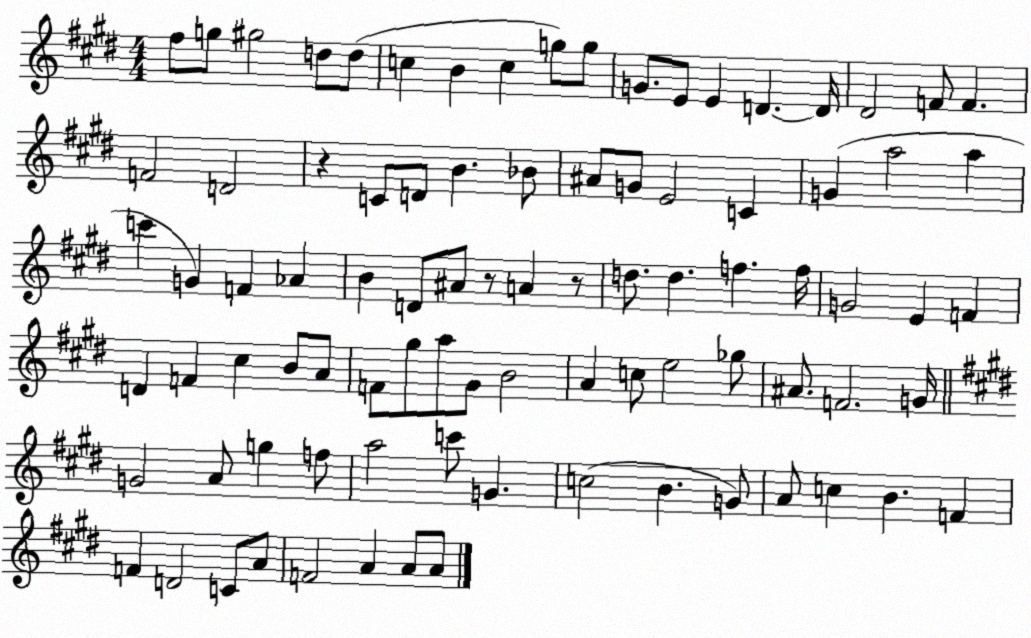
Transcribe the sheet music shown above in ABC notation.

X:1
T:
M:4/4
L:1/8
K:E
f =g ^g4 =d (=d | =c2 B2 =c2 =g) =g | =G3/2 E E2 =D3- =D/2 | D4 =F =F3 |
=F4 =D4 | z2 =C =D B3 _B | ^A =G E4 =C2 | (=G2 a4 a2 |
=c'2 =G2) =F2 _A2 | B2 =D ^A z =A2 z | =d3/2 =d3 =f3 =f/2 | =G4 E2 =F2 |
=D2 =F2 c2 B A | =F g a G B4 | A2 =c e4 _g | ^A3/2 =F6 =G/2 ||
K:E
=G4 A =g2 =f | a4 =c' =G3 | (=c4 B3 =G) | A =c2 B3 =F2 |
=F2 =D4 =C A | =F4 A2 A A |]